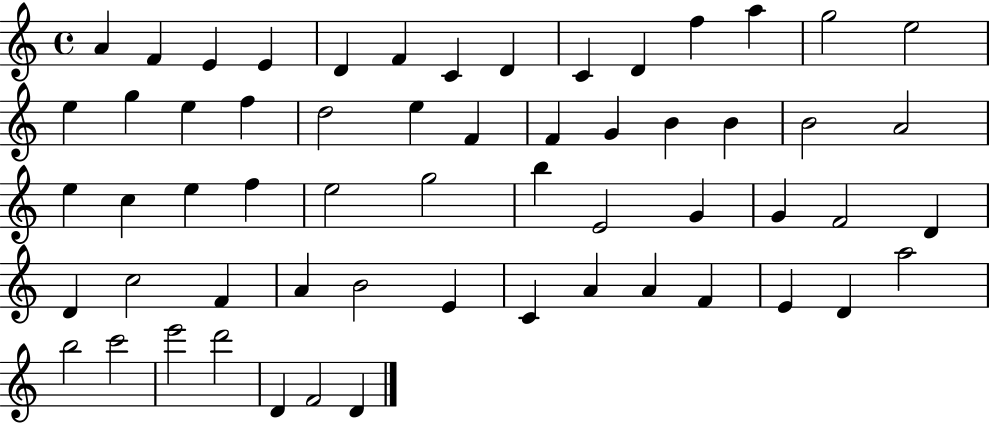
A4/q F4/q E4/q E4/q D4/q F4/q C4/q D4/q C4/q D4/q F5/q A5/q G5/h E5/h E5/q G5/q E5/q F5/q D5/h E5/q F4/q F4/q G4/q B4/q B4/q B4/h A4/h E5/q C5/q E5/q F5/q E5/h G5/h B5/q E4/h G4/q G4/q F4/h D4/q D4/q C5/h F4/q A4/q B4/h E4/q C4/q A4/q A4/q F4/q E4/q D4/q A5/h B5/h C6/h E6/h D6/h D4/q F4/h D4/q